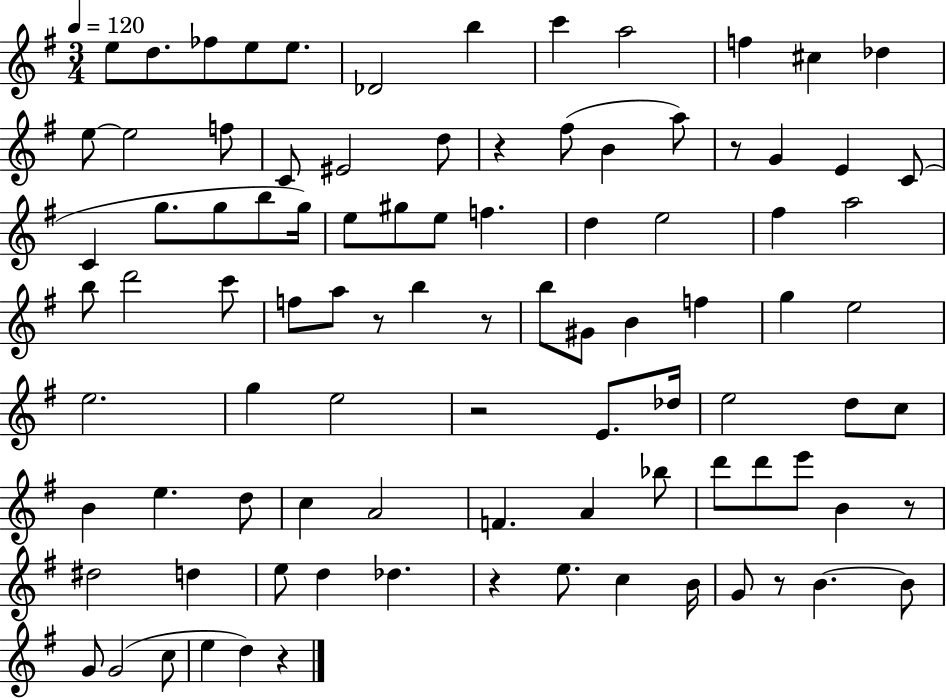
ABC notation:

X:1
T:
M:3/4
L:1/8
Q:1/4=120
K:G
e d3/2 _f e e3/2 | _D4 b2 | c'2 a4 | =f2 ^c2 _d2 |
e- e4 =f | C ^E4 d | z2 (f B2 a) | z G2 E2 (C |
C2 g3/2 g b g/2) | e ^g e =f3 | d2 e4 | f2 a4 |
b d'4 c' | =f a z b2 z | b ^G B2 =f2 | g2 e4 |
e6 | g2 e4 | z4 E3/2 _d/2 | e4 d c |
B2 e3 d | c2 A4 | =F3 A2 _b | d' d' e' B2 z |
^d4 =d2 | e d2 _d3 | z2 e3/2 c2 B/2 | G z B3- B |
G (G4 c | e2 d2) z2 |]